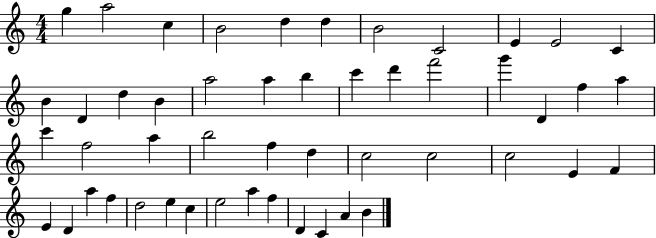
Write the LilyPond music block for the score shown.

{
  \clef treble
  \numericTimeSignature
  \time 4/4
  \key c \major
  g''4 a''2 c''4 | b'2 d''4 d''4 | b'2 c'2 | e'4 e'2 c'4 | \break b'4 d'4 d''4 b'4 | a''2 a''4 b''4 | c'''4 d'''4 f'''2 | g'''4 d'4 f''4 a''4 | \break c'''4 f''2 a''4 | b''2 f''4 d''4 | c''2 c''2 | c''2 e'4 f'4 | \break e'4 d'4 a''4 f''4 | d''2 e''4 c''4 | e''2 a''4 f''4 | d'4 c'4 a'4 b'4 | \break \bar "|."
}